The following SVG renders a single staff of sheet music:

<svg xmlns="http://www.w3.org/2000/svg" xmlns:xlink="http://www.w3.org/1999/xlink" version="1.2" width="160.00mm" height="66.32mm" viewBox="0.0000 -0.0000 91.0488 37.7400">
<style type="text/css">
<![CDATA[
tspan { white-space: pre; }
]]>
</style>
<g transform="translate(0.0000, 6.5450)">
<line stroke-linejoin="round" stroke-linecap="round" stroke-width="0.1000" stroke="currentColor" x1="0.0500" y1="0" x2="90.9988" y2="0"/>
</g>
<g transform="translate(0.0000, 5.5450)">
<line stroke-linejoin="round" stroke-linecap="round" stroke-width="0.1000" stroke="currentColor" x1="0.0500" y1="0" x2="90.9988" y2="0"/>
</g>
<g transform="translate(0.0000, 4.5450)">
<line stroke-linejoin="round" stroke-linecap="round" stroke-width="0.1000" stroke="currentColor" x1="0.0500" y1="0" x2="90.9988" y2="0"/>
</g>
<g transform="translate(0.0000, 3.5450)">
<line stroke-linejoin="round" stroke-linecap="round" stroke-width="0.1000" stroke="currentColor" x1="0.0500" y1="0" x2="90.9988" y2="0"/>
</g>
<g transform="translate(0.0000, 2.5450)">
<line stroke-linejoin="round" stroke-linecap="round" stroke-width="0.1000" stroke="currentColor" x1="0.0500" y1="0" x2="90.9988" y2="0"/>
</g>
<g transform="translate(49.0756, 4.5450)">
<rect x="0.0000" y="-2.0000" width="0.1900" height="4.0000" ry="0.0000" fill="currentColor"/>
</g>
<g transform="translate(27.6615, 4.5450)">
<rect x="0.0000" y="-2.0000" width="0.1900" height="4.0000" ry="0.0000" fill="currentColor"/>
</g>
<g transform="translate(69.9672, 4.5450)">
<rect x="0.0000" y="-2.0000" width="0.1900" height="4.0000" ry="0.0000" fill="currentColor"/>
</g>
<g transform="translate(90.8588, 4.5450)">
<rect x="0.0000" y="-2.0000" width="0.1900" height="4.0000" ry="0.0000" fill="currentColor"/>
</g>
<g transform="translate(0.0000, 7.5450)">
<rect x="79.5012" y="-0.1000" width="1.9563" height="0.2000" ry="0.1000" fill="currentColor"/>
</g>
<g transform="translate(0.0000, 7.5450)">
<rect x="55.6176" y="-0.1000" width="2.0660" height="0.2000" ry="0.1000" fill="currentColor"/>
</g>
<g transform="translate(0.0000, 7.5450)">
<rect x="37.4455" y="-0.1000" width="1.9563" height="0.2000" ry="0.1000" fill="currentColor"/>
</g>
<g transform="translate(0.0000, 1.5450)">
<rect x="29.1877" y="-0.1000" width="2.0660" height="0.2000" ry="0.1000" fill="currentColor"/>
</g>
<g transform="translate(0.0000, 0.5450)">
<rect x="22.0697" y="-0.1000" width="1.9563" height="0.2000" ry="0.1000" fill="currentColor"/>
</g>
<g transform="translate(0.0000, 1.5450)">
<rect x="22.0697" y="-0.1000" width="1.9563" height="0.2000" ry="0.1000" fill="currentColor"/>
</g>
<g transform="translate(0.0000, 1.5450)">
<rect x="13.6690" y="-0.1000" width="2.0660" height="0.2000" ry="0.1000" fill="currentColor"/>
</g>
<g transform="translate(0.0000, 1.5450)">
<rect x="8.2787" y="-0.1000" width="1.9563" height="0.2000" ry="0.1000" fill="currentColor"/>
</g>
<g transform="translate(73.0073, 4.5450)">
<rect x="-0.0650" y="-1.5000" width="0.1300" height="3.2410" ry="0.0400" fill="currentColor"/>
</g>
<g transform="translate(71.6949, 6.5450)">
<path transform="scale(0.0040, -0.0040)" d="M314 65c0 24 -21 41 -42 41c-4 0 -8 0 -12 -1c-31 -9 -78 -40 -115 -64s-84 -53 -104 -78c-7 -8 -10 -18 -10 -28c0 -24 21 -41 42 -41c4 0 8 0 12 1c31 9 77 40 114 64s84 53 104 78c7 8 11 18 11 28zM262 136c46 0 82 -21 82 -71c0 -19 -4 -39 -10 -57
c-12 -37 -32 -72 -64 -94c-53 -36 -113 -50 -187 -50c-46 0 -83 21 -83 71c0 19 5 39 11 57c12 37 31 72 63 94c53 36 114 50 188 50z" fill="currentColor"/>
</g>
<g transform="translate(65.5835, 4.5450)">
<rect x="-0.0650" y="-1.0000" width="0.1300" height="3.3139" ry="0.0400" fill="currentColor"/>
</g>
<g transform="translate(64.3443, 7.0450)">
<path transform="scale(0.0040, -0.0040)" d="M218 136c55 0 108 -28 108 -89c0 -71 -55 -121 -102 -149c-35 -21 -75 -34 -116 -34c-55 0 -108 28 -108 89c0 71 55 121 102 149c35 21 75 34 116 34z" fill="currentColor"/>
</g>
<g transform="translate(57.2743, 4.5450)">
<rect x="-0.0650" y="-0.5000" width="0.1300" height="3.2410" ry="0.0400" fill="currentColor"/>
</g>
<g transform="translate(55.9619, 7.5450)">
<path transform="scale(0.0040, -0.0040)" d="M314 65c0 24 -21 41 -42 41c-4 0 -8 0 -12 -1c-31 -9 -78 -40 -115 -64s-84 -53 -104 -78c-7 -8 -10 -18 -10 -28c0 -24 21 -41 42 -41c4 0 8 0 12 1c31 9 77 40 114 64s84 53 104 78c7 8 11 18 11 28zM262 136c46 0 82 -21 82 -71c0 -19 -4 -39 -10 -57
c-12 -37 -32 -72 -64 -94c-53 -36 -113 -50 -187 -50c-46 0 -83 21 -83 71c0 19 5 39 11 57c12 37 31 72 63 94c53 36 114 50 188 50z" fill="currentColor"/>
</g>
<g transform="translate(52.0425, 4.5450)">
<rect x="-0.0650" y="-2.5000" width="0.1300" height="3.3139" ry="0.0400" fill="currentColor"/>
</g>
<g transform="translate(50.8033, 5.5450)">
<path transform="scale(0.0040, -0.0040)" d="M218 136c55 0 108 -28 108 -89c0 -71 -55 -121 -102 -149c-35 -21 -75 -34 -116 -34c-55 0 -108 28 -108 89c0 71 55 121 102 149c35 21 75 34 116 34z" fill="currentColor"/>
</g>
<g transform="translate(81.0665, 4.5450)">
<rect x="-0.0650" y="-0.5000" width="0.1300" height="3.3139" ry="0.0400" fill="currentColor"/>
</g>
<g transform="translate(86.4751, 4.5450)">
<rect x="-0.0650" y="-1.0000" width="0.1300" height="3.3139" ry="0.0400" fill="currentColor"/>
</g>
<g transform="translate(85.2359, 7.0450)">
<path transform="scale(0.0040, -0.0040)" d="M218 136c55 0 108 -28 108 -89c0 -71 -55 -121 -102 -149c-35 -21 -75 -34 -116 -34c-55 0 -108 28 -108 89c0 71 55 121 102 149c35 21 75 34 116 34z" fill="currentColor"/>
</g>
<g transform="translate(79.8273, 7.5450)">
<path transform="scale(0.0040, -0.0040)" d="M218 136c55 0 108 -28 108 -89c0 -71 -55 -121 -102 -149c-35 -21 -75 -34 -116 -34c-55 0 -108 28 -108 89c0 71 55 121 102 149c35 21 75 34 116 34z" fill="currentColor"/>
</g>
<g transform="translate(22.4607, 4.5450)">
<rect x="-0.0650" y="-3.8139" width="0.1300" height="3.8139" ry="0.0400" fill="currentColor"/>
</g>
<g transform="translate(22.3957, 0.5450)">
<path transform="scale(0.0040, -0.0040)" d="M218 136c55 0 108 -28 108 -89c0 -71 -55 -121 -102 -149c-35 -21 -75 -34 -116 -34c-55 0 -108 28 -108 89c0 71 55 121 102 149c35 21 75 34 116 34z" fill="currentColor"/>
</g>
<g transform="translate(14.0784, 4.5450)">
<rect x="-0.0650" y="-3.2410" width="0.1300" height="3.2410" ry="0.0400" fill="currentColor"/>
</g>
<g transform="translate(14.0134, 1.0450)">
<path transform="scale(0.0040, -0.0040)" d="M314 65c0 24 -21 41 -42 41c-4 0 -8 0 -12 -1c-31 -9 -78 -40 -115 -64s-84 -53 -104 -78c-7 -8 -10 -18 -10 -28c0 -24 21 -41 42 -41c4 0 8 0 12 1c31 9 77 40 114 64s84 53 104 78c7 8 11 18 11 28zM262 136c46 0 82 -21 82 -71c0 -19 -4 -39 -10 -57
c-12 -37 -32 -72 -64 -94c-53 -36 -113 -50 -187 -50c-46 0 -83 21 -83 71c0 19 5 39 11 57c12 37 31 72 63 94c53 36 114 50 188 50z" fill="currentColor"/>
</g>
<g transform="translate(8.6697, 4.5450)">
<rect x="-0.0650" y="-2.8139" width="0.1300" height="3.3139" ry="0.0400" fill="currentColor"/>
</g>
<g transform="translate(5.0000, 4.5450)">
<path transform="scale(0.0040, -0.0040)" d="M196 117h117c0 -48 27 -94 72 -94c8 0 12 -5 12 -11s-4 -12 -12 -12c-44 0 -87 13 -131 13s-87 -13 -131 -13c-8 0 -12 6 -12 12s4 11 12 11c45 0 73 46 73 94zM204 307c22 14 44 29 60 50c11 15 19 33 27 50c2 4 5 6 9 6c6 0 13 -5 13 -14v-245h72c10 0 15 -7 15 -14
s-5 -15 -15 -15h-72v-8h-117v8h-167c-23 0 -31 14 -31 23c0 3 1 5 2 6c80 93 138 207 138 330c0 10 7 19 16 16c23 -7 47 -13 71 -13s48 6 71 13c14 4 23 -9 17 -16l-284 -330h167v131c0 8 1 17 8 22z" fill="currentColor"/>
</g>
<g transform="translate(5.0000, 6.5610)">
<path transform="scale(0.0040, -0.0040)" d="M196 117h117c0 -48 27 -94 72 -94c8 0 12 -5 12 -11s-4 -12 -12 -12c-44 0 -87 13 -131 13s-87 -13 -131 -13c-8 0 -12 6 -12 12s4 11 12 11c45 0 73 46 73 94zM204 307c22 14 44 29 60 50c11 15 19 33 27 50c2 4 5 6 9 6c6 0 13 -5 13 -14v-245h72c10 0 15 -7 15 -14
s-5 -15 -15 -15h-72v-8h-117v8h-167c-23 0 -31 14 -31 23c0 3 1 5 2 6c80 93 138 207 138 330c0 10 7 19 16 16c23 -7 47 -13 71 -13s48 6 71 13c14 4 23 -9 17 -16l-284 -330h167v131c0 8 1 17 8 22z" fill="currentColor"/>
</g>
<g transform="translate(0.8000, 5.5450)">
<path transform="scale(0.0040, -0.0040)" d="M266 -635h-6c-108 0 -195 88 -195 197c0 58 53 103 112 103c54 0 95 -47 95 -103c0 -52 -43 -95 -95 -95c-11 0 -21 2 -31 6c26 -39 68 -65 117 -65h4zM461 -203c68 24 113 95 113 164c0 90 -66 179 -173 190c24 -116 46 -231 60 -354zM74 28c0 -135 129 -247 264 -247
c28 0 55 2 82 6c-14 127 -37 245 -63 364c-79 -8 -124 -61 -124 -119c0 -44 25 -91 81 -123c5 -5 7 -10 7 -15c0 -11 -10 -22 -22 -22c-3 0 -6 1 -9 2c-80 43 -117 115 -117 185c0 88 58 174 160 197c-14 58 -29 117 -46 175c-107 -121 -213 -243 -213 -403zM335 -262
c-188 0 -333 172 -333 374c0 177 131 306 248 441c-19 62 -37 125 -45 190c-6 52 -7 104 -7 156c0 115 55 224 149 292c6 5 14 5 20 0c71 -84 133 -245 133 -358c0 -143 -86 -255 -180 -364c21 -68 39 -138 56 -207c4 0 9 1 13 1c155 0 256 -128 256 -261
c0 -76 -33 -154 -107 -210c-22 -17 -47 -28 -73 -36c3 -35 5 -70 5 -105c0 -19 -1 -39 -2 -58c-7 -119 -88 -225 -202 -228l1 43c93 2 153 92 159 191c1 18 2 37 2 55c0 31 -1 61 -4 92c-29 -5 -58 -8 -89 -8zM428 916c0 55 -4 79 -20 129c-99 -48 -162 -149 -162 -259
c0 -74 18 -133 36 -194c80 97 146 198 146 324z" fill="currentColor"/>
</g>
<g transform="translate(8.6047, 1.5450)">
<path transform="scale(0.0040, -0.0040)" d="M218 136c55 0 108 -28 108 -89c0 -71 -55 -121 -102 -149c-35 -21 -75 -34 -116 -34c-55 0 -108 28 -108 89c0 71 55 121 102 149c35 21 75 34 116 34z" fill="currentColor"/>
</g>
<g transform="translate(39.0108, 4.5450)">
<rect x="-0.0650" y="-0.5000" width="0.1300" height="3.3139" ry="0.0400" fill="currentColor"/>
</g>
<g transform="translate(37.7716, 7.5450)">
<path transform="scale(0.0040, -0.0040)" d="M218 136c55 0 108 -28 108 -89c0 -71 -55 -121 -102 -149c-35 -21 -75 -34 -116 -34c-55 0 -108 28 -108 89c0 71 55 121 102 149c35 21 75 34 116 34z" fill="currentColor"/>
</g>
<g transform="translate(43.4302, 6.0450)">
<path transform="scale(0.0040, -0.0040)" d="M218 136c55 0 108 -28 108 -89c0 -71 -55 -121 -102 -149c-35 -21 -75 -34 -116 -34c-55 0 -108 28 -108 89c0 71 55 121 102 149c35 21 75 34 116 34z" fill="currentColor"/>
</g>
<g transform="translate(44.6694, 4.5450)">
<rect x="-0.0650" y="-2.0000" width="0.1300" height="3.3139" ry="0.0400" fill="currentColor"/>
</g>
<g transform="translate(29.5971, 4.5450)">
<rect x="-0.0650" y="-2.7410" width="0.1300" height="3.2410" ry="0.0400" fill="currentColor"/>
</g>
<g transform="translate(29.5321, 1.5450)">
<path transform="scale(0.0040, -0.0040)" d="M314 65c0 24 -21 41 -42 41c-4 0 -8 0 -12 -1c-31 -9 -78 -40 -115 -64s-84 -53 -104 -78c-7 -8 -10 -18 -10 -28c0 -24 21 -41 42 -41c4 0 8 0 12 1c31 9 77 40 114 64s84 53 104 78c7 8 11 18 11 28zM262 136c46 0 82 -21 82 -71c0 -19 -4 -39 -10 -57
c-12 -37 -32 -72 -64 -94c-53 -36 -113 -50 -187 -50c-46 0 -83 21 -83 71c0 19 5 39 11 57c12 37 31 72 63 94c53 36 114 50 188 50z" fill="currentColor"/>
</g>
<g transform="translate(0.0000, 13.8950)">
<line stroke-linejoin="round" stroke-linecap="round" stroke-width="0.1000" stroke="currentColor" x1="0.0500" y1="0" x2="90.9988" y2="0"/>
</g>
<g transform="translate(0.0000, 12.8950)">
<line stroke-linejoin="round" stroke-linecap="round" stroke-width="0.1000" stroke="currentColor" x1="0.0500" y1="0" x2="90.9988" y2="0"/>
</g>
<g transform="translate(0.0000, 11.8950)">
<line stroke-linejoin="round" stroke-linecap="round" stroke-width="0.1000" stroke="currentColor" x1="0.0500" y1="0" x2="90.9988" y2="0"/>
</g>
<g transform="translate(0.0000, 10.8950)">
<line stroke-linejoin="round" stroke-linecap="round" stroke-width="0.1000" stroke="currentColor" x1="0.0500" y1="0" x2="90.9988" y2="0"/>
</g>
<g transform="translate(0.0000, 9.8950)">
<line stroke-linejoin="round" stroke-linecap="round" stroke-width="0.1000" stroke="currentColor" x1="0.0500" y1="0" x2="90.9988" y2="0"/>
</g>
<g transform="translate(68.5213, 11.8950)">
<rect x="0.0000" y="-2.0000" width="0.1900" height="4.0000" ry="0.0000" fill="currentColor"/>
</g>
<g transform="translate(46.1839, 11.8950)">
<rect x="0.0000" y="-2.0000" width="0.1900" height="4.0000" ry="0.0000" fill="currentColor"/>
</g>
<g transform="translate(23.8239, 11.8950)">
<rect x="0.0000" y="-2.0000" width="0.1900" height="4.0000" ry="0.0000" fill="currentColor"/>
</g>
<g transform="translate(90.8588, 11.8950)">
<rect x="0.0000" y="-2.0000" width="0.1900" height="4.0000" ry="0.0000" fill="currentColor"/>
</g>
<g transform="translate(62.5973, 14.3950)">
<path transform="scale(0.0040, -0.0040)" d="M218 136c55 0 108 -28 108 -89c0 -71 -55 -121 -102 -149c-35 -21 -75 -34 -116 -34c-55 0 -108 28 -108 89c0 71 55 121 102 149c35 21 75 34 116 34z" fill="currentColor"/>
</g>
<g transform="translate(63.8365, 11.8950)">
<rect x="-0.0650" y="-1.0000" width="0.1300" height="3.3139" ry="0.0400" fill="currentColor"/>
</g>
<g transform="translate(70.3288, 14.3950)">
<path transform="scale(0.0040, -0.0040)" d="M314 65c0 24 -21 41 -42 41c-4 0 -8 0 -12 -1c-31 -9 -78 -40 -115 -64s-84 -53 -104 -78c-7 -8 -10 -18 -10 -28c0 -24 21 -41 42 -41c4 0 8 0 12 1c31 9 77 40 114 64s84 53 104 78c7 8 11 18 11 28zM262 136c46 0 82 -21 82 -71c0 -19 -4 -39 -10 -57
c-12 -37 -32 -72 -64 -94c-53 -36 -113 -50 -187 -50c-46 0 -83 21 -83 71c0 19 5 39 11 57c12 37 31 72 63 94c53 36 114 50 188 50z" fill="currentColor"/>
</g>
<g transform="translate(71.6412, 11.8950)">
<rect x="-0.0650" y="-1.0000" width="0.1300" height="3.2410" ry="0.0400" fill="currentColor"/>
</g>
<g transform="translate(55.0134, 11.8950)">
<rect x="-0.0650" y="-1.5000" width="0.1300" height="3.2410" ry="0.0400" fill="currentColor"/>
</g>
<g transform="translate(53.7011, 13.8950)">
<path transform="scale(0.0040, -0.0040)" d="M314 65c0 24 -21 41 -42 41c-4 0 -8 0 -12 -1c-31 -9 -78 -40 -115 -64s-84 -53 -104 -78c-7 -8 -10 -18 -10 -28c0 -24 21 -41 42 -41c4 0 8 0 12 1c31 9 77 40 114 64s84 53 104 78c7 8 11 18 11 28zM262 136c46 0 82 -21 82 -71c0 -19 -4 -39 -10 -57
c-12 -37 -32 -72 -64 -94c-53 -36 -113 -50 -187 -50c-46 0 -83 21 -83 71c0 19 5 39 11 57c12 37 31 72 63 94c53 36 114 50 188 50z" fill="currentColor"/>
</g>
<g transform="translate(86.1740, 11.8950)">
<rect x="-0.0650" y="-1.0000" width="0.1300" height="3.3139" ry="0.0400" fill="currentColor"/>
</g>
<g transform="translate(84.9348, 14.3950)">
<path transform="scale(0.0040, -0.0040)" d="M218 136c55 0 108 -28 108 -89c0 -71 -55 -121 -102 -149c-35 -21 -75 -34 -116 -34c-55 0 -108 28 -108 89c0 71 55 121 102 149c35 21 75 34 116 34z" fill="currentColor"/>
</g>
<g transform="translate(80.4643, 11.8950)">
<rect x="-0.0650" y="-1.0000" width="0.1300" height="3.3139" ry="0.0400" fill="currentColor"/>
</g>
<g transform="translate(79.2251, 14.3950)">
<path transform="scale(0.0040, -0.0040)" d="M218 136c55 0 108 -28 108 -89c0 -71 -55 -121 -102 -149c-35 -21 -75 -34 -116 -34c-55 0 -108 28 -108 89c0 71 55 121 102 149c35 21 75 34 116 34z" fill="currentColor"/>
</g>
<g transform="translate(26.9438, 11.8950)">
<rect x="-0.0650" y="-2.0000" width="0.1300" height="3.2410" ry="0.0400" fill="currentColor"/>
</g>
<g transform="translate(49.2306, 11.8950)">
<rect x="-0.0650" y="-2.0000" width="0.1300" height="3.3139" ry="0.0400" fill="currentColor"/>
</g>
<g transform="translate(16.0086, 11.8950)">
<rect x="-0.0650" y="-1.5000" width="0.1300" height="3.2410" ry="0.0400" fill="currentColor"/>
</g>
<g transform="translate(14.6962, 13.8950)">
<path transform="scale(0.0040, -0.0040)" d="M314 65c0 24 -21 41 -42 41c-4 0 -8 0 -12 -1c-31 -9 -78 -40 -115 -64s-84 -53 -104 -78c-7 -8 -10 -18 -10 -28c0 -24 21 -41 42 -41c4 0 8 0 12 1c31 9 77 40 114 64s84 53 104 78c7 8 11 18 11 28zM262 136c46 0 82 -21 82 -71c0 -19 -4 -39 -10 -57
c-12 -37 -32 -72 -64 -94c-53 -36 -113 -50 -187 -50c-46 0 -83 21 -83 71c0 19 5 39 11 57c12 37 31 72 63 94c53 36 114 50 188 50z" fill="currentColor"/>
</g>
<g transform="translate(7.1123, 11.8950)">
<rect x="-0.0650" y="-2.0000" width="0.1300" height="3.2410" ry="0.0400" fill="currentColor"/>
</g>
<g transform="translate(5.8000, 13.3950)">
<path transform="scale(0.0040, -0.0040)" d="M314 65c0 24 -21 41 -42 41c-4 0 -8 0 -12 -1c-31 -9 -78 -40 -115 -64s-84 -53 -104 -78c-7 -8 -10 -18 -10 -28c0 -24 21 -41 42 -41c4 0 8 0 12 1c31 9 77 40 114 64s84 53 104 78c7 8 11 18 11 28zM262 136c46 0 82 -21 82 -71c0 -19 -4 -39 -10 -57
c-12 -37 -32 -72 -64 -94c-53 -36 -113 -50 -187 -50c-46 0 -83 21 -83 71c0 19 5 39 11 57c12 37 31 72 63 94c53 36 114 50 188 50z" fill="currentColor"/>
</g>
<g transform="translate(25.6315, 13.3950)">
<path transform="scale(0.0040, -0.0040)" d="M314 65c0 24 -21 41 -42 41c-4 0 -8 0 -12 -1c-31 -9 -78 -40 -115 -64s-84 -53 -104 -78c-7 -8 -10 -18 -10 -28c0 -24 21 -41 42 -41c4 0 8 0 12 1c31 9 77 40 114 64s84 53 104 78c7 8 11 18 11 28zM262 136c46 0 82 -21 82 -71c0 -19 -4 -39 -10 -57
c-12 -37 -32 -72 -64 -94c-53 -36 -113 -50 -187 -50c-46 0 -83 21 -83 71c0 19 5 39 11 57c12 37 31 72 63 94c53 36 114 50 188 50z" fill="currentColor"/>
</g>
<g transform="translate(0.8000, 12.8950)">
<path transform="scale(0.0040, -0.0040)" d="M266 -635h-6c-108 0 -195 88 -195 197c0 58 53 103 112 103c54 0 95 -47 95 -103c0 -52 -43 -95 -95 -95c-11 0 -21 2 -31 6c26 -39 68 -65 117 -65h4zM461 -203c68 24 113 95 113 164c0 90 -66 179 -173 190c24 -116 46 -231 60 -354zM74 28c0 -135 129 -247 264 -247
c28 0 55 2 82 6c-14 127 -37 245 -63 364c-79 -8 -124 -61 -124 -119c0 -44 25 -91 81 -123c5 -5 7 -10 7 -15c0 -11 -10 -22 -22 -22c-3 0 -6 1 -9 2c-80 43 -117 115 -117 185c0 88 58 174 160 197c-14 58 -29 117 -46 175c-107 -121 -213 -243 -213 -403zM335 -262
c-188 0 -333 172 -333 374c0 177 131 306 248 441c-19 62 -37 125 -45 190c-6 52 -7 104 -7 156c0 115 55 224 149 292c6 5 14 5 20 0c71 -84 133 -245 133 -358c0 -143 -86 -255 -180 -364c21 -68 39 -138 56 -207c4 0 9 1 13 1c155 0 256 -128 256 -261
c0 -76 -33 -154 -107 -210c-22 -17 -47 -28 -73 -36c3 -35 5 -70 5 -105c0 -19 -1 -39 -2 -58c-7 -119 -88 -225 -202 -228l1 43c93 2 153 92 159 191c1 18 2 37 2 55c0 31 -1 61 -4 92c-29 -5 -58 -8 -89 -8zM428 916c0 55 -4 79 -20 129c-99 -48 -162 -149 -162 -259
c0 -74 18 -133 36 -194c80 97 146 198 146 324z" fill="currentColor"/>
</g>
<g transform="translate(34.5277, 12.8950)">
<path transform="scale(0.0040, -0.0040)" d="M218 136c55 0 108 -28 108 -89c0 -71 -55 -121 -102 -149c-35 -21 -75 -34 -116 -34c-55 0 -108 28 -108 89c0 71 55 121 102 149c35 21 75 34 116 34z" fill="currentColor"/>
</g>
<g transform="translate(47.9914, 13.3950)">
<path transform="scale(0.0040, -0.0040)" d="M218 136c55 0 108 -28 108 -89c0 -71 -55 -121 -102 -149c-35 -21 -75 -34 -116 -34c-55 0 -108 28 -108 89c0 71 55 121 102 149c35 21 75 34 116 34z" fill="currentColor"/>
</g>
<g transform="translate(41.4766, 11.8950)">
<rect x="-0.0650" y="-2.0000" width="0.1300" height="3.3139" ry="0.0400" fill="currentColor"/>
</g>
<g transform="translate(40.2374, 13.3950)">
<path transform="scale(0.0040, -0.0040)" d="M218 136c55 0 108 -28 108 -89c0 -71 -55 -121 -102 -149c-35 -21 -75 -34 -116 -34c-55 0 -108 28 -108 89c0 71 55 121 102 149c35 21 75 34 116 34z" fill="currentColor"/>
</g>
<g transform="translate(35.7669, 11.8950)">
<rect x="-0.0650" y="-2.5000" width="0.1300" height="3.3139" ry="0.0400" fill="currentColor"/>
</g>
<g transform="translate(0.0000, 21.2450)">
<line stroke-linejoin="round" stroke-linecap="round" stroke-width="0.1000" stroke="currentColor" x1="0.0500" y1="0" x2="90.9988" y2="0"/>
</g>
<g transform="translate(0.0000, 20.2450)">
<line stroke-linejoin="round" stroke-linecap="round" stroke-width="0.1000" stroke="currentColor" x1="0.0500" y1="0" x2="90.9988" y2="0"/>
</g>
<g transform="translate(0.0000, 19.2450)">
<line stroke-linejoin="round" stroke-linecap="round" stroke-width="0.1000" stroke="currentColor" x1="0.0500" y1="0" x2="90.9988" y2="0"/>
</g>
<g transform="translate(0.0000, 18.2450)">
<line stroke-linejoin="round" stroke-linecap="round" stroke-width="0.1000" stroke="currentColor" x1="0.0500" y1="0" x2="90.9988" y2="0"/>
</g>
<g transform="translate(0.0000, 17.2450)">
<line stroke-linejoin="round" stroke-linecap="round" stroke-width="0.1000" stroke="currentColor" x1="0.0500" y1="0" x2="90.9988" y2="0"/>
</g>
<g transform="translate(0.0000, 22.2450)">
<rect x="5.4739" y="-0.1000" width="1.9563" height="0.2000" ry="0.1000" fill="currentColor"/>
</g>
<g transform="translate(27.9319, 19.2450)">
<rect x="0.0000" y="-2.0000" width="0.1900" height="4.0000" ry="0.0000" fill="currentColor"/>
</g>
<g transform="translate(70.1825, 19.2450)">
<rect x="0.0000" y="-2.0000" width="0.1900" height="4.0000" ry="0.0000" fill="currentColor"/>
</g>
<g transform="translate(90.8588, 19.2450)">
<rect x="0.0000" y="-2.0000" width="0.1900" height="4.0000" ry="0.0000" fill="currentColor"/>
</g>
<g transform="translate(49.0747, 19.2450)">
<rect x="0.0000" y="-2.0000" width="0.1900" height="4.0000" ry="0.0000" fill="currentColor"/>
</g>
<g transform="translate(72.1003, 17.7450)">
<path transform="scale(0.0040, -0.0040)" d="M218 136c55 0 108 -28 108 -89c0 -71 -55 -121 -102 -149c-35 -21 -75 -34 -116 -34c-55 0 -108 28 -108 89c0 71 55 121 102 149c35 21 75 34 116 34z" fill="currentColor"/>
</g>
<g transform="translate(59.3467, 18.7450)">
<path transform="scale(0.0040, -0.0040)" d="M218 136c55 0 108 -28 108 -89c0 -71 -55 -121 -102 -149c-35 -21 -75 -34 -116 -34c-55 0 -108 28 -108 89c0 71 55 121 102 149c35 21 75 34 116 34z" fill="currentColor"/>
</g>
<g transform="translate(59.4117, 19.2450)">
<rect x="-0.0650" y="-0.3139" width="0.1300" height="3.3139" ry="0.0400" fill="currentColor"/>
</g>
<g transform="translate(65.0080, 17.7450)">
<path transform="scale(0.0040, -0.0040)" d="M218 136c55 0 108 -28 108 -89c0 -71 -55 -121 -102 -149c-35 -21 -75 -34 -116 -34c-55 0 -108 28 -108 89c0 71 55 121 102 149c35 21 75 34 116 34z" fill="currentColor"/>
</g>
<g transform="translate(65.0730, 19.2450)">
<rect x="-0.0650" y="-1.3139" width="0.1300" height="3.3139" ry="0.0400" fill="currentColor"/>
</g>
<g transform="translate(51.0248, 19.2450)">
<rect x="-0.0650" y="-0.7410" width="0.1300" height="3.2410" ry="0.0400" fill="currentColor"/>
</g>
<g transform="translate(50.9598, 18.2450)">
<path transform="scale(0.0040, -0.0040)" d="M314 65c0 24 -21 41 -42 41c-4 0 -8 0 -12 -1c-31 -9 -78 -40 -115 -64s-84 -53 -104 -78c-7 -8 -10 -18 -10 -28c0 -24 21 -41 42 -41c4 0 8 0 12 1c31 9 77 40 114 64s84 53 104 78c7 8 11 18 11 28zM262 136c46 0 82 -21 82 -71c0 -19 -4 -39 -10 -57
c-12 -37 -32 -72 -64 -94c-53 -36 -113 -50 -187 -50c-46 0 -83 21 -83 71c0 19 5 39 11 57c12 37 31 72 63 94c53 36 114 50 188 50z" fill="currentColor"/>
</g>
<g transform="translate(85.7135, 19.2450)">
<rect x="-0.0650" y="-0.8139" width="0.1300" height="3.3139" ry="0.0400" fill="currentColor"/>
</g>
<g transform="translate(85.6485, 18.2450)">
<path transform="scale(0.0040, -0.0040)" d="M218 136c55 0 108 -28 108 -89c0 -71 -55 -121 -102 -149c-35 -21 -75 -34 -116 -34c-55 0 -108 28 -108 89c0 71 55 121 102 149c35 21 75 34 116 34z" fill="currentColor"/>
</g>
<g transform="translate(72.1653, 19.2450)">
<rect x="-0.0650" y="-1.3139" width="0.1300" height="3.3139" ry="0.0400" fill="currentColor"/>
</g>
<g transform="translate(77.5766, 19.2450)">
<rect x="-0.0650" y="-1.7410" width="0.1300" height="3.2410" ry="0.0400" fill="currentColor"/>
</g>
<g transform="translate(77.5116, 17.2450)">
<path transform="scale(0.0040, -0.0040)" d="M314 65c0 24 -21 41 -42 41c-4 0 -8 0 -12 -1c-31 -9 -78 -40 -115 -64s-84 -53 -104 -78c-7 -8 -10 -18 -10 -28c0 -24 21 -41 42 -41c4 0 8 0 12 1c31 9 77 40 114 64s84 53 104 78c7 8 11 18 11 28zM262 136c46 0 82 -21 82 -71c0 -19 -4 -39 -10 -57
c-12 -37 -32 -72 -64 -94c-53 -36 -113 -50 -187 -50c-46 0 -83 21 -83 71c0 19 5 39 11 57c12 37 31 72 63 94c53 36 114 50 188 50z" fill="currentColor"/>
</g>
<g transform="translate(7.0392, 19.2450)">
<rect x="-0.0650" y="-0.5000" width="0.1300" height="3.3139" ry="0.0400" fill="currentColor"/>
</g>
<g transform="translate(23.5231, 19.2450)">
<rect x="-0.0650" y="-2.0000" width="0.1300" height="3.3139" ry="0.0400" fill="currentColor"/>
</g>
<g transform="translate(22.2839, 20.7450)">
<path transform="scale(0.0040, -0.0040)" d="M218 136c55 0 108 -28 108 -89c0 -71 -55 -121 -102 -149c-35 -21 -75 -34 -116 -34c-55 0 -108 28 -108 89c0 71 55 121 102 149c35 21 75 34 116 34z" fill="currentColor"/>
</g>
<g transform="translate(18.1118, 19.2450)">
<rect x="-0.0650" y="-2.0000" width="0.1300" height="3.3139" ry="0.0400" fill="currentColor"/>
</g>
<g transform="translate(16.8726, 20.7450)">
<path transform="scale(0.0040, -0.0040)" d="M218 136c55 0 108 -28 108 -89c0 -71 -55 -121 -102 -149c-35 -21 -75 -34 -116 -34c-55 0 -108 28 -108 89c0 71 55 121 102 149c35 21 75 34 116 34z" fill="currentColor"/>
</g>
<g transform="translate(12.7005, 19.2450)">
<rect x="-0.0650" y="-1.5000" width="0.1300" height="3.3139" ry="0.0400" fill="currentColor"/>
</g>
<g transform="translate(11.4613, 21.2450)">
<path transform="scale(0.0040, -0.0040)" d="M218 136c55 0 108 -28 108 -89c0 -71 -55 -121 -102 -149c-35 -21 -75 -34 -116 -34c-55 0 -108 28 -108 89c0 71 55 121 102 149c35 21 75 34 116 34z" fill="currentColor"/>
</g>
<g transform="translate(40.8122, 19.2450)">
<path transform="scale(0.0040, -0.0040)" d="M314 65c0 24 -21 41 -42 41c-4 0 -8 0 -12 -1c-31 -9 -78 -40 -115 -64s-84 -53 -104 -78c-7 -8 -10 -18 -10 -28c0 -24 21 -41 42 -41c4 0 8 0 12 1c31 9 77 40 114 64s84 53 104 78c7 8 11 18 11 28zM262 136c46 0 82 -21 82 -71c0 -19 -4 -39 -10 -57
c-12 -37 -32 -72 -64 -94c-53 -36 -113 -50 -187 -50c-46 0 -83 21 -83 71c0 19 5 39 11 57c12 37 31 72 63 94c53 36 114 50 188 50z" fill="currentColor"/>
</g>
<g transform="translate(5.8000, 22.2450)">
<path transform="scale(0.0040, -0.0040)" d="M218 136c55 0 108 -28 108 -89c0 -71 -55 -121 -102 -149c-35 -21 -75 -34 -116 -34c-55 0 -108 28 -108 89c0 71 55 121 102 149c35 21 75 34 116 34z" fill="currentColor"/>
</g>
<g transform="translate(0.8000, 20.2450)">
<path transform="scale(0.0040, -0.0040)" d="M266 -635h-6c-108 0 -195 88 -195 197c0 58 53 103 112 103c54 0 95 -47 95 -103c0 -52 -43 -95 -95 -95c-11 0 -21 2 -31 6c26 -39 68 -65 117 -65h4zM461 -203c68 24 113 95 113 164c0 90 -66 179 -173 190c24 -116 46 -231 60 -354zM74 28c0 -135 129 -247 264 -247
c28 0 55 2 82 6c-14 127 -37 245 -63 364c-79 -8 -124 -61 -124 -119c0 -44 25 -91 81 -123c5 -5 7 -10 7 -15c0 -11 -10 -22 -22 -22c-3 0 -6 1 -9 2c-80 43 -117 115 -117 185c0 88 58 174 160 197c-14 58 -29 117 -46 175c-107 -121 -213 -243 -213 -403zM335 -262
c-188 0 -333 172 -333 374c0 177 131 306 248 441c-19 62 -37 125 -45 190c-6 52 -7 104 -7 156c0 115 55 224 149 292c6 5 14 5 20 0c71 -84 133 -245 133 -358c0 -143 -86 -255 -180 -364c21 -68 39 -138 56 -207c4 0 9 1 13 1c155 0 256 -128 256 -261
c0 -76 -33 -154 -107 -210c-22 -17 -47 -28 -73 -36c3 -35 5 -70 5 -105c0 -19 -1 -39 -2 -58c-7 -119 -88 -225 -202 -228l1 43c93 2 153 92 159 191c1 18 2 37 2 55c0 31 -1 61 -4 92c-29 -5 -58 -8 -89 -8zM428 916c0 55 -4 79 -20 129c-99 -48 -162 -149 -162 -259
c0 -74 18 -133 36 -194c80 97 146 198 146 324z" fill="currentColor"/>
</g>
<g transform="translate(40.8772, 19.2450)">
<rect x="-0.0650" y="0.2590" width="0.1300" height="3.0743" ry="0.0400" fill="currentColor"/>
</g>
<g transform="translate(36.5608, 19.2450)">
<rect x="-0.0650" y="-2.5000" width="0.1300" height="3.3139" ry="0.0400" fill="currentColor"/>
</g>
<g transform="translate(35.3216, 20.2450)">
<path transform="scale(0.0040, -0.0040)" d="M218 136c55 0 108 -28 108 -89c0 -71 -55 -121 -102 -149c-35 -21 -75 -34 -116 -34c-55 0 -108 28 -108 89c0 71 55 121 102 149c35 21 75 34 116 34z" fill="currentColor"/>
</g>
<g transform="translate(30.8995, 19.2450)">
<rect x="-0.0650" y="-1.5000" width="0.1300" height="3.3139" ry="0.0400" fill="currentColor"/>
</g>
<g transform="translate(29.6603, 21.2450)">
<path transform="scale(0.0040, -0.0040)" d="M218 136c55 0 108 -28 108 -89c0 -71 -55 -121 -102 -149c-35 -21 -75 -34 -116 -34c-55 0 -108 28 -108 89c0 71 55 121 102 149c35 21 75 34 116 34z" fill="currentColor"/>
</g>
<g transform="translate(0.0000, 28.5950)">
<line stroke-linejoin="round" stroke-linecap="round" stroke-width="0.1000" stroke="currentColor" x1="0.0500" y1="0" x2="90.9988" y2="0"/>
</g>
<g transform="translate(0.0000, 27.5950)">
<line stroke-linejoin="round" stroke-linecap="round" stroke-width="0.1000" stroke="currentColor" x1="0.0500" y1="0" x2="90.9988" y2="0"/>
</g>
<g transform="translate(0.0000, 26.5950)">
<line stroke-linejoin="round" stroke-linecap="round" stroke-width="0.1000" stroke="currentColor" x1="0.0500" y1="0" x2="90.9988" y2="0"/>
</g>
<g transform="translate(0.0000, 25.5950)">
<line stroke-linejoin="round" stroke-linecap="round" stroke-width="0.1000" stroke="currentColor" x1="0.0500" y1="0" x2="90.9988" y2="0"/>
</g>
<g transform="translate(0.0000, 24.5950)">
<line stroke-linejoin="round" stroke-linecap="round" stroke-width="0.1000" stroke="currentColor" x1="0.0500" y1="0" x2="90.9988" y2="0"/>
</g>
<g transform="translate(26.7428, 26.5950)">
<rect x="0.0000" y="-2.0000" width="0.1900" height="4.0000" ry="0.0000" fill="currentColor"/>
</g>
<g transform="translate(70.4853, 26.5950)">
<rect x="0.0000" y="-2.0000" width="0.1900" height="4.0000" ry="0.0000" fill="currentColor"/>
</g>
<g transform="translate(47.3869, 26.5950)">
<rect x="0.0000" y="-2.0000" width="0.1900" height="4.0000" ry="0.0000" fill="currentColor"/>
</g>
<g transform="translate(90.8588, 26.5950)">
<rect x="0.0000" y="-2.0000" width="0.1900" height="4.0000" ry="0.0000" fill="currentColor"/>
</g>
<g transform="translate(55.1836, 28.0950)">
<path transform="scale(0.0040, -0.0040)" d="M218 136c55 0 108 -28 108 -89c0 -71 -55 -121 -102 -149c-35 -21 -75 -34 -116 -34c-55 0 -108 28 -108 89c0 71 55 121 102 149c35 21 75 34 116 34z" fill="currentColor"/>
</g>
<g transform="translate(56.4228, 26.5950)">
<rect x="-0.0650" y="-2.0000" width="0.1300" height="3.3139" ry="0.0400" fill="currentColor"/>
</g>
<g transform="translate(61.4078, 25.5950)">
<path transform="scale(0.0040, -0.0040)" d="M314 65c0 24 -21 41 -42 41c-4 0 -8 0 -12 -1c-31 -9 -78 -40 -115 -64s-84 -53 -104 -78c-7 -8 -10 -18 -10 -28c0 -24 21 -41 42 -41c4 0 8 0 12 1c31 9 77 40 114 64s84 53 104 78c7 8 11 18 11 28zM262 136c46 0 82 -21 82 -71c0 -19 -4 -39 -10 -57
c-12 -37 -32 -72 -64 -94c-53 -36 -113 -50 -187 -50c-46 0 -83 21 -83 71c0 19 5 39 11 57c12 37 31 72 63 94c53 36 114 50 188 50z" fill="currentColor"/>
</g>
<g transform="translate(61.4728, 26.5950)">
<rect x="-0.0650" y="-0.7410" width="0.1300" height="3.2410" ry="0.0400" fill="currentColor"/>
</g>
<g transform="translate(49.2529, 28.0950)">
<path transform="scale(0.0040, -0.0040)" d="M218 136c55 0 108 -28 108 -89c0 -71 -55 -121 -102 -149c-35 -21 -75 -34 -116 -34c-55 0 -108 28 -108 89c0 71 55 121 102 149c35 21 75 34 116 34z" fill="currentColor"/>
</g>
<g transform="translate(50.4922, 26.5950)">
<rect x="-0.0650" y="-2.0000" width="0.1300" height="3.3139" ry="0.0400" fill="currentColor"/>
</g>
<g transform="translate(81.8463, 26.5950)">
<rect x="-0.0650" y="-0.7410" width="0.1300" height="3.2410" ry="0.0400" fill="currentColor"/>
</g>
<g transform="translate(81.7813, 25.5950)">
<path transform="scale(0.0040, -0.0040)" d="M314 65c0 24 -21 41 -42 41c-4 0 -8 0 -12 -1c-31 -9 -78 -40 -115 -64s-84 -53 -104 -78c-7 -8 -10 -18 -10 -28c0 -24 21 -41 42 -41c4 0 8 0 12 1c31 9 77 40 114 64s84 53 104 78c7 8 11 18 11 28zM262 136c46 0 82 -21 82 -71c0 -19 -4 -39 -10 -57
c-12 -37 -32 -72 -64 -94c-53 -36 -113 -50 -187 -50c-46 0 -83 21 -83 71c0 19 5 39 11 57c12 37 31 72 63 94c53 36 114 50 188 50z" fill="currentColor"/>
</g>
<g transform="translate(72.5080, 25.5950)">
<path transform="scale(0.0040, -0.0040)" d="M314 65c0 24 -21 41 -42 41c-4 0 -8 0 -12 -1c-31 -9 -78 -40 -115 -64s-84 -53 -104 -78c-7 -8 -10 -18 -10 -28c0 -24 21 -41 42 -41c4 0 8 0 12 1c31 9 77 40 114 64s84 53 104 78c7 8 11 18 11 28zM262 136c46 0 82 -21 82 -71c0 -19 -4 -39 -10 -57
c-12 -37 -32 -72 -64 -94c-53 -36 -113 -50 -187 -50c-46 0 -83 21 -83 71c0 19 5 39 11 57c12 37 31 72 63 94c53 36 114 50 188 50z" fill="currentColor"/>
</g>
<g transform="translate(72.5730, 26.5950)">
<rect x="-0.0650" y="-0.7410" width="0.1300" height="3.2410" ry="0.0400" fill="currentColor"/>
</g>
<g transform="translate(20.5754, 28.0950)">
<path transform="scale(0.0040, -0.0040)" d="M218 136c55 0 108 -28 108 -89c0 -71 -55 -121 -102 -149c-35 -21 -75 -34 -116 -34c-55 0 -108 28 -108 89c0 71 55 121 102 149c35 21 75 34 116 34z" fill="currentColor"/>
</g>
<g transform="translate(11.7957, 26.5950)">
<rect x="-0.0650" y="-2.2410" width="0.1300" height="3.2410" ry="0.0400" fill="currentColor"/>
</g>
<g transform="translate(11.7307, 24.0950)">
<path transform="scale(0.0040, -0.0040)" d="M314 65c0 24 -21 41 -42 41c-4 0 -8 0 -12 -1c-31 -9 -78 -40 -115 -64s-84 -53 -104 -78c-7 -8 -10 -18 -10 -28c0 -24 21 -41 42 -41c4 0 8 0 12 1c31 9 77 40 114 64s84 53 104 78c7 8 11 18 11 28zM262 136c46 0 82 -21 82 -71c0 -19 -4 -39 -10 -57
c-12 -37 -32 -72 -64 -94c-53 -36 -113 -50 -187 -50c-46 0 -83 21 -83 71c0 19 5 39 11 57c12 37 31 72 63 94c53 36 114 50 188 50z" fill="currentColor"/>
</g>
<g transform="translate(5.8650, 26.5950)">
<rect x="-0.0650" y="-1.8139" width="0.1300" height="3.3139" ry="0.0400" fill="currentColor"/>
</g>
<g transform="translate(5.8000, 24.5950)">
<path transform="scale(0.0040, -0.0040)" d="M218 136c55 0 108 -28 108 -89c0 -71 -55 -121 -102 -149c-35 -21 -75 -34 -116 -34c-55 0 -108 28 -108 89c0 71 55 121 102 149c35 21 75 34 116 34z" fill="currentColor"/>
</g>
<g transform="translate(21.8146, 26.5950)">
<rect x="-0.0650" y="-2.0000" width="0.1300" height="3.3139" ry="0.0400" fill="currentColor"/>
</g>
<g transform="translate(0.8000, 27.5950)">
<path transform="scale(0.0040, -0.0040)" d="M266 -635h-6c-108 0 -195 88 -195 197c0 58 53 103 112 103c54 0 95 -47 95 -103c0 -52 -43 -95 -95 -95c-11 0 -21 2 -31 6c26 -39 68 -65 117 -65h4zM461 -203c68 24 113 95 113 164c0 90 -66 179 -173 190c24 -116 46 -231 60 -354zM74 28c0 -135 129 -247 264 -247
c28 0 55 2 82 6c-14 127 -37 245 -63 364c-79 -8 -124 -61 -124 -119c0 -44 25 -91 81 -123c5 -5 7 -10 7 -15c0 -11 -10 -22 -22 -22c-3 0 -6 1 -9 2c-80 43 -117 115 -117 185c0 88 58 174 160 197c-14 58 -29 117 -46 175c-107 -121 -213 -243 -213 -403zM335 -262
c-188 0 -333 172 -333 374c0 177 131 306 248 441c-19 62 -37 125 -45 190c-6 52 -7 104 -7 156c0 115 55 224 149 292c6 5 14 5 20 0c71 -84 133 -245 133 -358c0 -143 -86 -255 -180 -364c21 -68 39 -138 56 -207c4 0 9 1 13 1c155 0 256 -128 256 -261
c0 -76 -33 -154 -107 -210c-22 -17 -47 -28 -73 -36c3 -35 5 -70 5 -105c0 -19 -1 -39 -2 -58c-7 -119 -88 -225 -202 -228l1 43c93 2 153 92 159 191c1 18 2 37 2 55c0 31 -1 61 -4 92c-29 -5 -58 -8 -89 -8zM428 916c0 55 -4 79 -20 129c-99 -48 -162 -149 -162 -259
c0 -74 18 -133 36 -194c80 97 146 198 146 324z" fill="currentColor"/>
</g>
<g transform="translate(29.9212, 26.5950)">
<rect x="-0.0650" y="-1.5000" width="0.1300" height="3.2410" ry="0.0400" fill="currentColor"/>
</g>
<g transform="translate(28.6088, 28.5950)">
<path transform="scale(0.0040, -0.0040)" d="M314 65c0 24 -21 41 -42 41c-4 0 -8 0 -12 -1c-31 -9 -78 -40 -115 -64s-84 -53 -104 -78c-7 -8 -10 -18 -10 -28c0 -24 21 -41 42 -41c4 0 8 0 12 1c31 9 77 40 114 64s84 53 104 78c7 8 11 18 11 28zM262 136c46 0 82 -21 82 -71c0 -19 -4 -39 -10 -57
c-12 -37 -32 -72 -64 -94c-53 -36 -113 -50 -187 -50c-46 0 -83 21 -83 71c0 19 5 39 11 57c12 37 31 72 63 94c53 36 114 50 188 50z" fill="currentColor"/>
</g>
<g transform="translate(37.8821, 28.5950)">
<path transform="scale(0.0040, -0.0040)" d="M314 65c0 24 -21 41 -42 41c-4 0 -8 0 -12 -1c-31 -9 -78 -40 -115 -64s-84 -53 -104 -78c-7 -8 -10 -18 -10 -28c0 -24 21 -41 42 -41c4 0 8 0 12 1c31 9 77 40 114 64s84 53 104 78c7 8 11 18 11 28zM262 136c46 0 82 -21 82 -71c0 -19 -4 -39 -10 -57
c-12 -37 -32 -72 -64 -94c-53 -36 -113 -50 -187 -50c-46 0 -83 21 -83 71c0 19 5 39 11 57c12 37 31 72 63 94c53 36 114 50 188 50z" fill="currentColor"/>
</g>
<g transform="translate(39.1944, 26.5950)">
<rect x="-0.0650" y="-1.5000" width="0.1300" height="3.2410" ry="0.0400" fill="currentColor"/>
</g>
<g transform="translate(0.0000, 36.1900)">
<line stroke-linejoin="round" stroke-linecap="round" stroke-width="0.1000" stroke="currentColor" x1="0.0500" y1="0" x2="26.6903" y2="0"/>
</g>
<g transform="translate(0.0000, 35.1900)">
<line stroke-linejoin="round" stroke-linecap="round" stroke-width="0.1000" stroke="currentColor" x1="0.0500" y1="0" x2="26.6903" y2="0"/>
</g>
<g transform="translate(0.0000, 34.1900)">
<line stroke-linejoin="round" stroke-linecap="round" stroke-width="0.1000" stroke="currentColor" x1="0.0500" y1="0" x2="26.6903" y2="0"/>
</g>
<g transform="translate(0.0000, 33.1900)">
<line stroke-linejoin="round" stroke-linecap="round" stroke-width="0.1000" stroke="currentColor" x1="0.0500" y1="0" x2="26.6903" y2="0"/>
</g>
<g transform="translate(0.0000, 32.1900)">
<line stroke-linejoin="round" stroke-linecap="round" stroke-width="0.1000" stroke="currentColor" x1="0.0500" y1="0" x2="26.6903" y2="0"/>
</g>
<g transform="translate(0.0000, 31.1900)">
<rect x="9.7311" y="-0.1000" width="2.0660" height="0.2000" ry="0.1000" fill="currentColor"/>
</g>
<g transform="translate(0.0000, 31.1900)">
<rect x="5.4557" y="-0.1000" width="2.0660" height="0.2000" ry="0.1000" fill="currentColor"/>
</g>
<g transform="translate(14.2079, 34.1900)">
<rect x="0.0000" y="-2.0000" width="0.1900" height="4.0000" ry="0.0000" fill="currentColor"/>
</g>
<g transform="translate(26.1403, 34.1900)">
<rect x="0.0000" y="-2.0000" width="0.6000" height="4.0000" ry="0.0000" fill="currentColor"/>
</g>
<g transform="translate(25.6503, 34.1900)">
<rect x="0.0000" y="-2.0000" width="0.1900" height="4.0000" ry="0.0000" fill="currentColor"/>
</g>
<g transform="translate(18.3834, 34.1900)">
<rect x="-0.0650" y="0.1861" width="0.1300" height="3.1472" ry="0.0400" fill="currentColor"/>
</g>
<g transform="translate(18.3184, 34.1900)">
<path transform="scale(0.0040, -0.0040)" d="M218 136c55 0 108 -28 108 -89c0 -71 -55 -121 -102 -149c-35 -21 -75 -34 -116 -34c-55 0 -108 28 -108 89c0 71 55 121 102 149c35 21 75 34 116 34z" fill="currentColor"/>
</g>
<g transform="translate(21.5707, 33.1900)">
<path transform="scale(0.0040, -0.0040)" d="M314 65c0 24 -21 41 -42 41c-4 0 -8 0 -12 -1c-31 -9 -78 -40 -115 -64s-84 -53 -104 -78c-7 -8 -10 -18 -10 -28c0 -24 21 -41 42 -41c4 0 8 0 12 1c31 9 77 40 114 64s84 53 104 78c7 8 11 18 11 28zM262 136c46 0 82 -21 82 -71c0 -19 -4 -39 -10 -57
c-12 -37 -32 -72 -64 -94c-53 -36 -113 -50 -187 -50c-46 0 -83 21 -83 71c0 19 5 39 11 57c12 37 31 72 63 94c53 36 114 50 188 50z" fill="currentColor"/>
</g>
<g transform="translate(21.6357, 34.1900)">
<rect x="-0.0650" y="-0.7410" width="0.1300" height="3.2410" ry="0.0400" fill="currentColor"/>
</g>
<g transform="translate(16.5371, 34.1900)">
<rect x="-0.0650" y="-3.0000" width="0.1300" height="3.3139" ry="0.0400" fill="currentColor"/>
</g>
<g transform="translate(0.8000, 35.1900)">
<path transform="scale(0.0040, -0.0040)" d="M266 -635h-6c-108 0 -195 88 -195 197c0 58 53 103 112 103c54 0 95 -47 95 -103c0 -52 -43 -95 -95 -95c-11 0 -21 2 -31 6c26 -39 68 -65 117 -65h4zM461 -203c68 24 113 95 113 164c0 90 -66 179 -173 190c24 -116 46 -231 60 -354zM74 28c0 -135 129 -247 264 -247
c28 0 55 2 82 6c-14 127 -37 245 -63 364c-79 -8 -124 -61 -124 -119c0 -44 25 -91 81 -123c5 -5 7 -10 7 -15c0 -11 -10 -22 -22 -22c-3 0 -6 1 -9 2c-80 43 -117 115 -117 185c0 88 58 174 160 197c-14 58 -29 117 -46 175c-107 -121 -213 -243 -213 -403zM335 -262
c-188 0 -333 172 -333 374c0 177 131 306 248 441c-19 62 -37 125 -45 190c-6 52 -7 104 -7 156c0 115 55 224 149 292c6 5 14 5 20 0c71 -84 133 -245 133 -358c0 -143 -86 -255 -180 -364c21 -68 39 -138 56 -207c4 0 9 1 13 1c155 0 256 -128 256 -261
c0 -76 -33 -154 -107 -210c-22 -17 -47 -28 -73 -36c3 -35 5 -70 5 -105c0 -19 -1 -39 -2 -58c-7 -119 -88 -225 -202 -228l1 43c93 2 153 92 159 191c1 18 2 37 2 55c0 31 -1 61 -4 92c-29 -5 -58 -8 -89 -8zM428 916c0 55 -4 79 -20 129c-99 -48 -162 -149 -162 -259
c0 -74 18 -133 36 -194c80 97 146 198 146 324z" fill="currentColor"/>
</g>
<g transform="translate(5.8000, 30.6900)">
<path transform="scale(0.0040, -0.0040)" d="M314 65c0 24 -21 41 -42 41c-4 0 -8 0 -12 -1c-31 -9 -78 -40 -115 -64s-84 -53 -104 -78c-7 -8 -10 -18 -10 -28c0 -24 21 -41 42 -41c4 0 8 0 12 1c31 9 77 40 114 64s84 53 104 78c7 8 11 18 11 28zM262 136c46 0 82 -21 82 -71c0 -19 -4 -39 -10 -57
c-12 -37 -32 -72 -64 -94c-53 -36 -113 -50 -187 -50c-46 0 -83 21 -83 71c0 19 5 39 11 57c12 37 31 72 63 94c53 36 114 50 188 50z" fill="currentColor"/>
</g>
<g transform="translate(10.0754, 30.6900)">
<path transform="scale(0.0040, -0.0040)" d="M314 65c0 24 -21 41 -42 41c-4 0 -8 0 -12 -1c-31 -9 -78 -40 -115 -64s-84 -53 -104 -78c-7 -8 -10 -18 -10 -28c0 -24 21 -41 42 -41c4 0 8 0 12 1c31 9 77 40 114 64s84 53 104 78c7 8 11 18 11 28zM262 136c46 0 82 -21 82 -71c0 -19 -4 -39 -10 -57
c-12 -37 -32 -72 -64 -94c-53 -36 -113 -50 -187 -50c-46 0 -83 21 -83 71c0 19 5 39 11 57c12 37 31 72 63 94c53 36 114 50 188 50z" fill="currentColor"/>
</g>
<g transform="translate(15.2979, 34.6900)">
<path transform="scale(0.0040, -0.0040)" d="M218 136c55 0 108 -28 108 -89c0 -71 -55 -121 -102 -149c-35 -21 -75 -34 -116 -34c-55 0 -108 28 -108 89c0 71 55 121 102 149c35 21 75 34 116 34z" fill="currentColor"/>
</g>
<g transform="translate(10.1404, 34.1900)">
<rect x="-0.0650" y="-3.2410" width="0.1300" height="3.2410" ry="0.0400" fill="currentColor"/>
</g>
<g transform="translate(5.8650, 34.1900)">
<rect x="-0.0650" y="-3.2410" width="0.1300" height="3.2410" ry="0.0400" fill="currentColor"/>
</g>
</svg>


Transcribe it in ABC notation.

X:1
T:
M:4/4
L:1/8
K:C
a2 b4 c'2 | a4 C2 F2 | G2 C4 D2 | E4 C2 D2 |
F4 E4 | F4 G2 F2 | F2 E4 D2 | D4 D2 D2 |
C2 E2 F2 F2 | E2 G2 B4 | d4 c2 e2 | e2 f4 d2 |
f2 g4 F2 | E4 E4 | F2 F2 d4 | d4 d4 |
b4 b4 | A2 B2 d4 |]